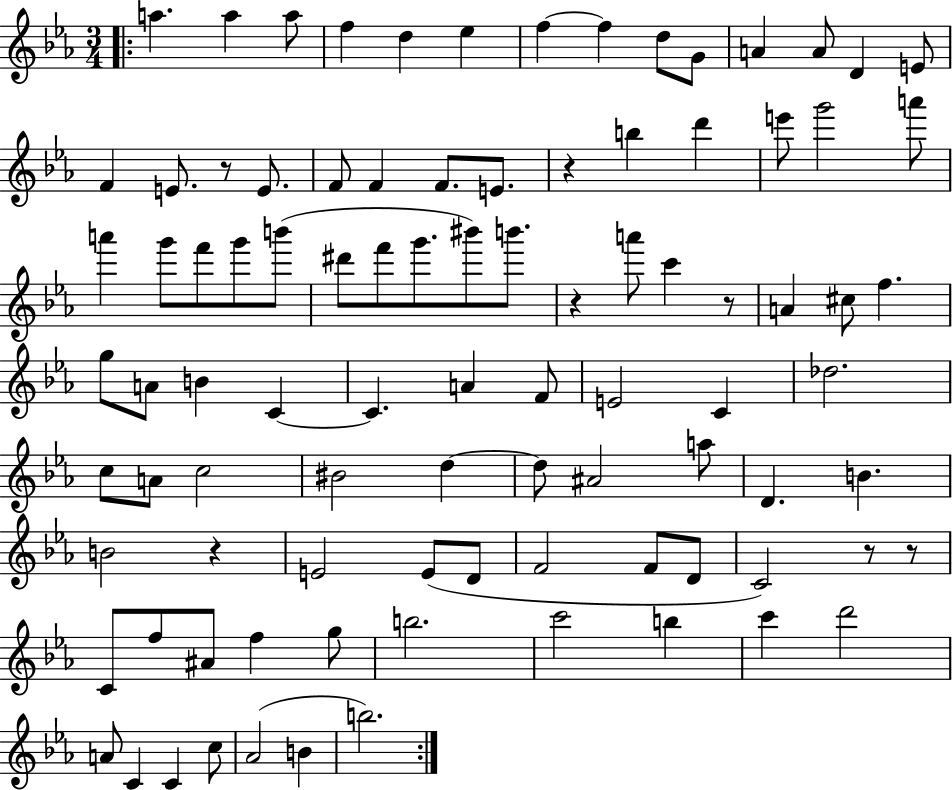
X:1
T:
M:3/4
L:1/8
K:Eb
|: =a3 =a2 =a | f2 d2 e2 | f2- f2 d G | =A2 =A D2 =E |
F2 =E3/2 z =E3/2 | F F2 F3/2 =E3/2 | z2 =b2 d'2 | =e' g'4 =a' |
=a'2 g' f' g' (=b' | ^d' f' g'3/2 ^b') =b'3/2 | z2 =a' c'2 z | =A2 ^c f3 |
g =A =B2 C2- | C3 =A2 F | =E4 C2 | _d6 |
c =A c4 | ^B4 d2- | d ^A4 =a | D3 =B3 |
=B4 z2 | =E4 (=E D | F4 F D | C4) z z |
C f ^A f2 g | =b6 | c'4 =b2 | c'2 d'4 |
=A C2 C2 c | (A4 =B2 | =b6) :|